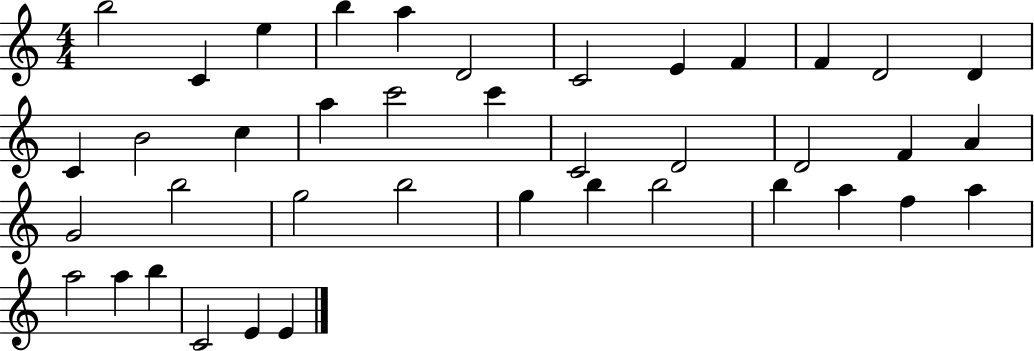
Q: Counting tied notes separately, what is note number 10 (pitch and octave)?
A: F4